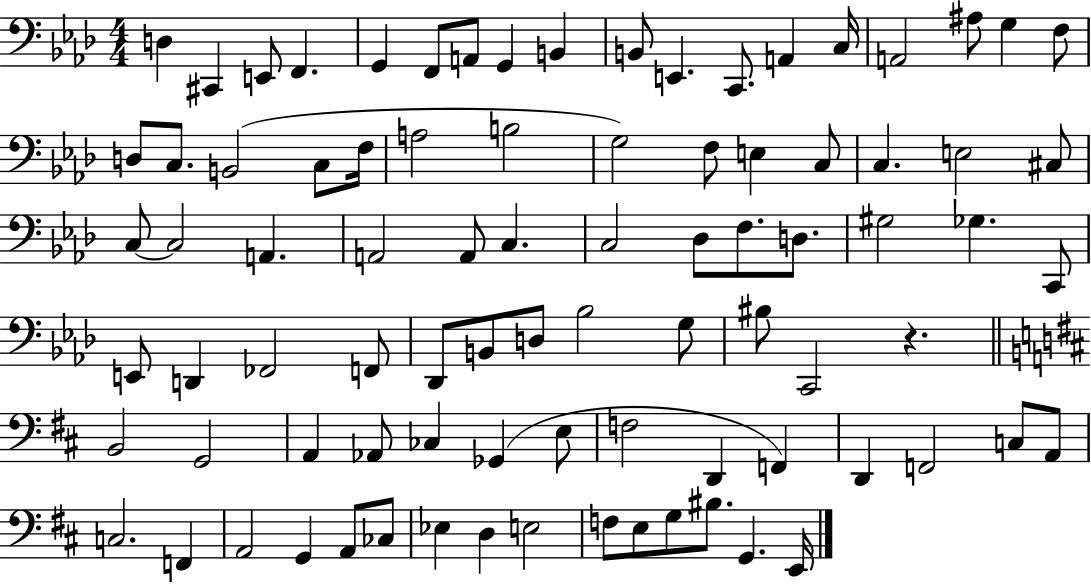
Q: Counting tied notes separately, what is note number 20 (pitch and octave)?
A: C3